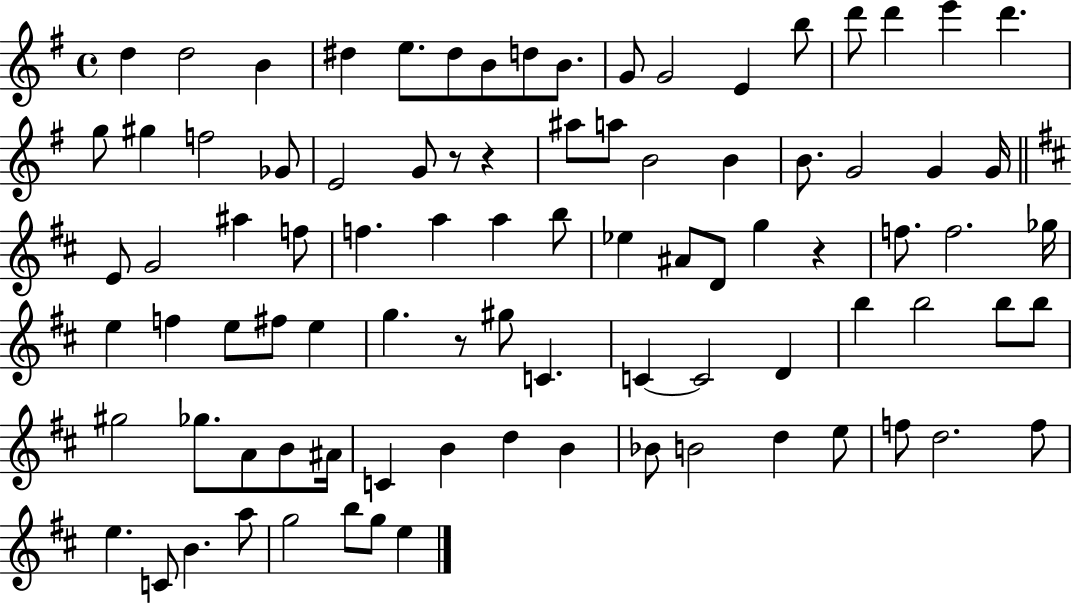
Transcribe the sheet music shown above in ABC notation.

X:1
T:
M:C
L:1/8
K:G
d2 d4 B2 | ^d2 e3/2 ^d B =d B3/2 | G G4 E2 b | d' d'2 e'2 d'3 |
g ^g2 =f4 _G | E4 G z z2 | ^a =a B4 B2 | B3/2 G4 G2 G/2 ||
K:D
E G4 ^a2 =f | =f3 a2 a2 b | _e2 ^A D g2 z2 | =f3/2 =f6 _g/2 |
e2 =f2 e ^f e2 | g3 z ^g =C3 | =C2- =C4 D2 | b2 b4 b b |
^g4 _g3/2 A B ^A/2 | =C2 B2 d2 B2 | _B =B4 d2 e | =f d6 =f |
e3 =C B3 a | g4 b g e2 |]